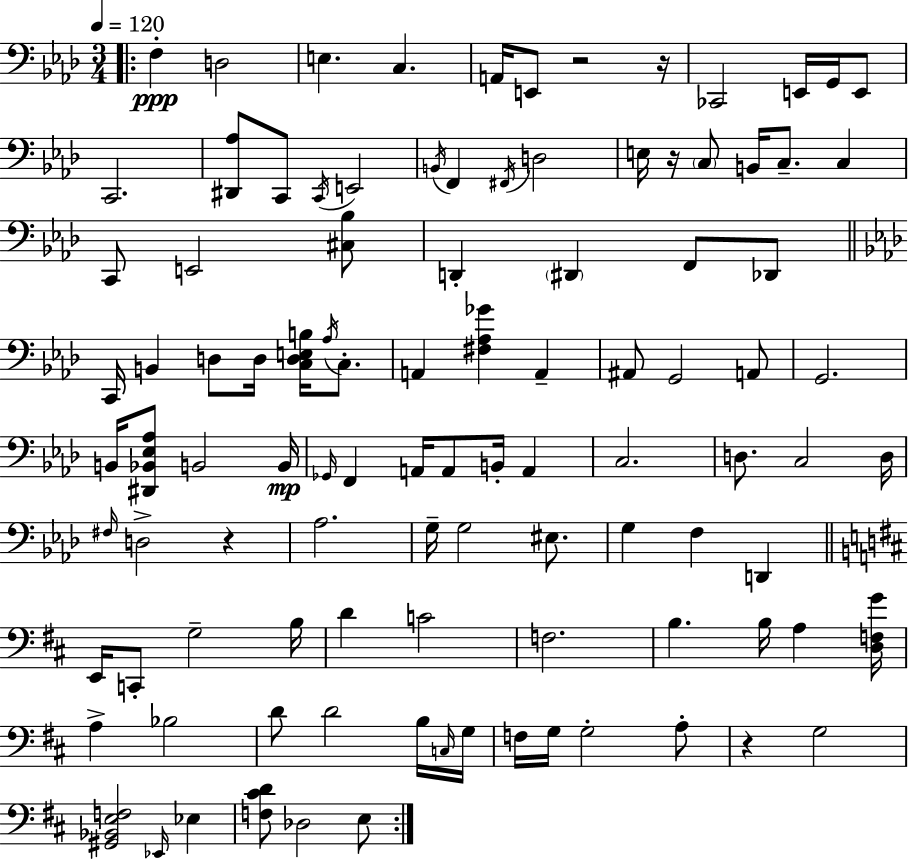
X:1
T:
M:3/4
L:1/8
Q:1/4=120
K:Ab clef=bass
|: !ppp!.F,2 =D,4 | =E,3 C,3 | =A,,/2 =E,, z4 z/2 | _C,,4 =E,,/2 G,,/2 =E,, |
C,,6 | [^D,,A,] C,, {/C,,/2} =E,,4 | {/=B,,/2} F,,2 {/^F,,/2} =D,4 | =E,/2 z/2 C, =B,,/2 !tenuto!C,3/2 C,2 |
C,, =E,,4 [^C,B,] | .=D,,2 ^D,,2 F,, _D,, ||
K:Fm clef=bass
C,,/2 =B,,2 =D, =D,/2 [C,=D,=E,=B,]/2 {/A,/2} .C,3/2 | =A,,2 [^F,_A,_G]2 !tenuto!=A,,2 | ^A,, G,,4 =A,, | G,,6 |
=B,,/2 [^D,,_B,,E,A,] =B,,4 !mp!=B,,/2 | {_G,,/2} F,,2 =A,,/2 =A,, .=B,,/2 =A,,2 | C,6 | =D,3/2 C,4 =D,/2 |
{^F,/2} !accent!=D,4 z2 | A,6 | !tenuto!G,/2 G,4 ^E,3/2 | G,2 F,2 =D,,2 ||
K:D clef=bass
E,,/2 .=C,, !tenuto!G,4 B,/2 | D2 =C4 | =F,6 | B,3 B,/2 A,2 [D,=F,G]/2 |
!accent!A,2 _B,4 | D D4 B,/2 {=C,/2} G,/2 | =F,/2 G,/2 .G,4 .A, | z2 G,4 |
[^G,,_B,,E,=F,]4 {_E,,/2} _E,2 | [=F,CD] _D,4 E, :|